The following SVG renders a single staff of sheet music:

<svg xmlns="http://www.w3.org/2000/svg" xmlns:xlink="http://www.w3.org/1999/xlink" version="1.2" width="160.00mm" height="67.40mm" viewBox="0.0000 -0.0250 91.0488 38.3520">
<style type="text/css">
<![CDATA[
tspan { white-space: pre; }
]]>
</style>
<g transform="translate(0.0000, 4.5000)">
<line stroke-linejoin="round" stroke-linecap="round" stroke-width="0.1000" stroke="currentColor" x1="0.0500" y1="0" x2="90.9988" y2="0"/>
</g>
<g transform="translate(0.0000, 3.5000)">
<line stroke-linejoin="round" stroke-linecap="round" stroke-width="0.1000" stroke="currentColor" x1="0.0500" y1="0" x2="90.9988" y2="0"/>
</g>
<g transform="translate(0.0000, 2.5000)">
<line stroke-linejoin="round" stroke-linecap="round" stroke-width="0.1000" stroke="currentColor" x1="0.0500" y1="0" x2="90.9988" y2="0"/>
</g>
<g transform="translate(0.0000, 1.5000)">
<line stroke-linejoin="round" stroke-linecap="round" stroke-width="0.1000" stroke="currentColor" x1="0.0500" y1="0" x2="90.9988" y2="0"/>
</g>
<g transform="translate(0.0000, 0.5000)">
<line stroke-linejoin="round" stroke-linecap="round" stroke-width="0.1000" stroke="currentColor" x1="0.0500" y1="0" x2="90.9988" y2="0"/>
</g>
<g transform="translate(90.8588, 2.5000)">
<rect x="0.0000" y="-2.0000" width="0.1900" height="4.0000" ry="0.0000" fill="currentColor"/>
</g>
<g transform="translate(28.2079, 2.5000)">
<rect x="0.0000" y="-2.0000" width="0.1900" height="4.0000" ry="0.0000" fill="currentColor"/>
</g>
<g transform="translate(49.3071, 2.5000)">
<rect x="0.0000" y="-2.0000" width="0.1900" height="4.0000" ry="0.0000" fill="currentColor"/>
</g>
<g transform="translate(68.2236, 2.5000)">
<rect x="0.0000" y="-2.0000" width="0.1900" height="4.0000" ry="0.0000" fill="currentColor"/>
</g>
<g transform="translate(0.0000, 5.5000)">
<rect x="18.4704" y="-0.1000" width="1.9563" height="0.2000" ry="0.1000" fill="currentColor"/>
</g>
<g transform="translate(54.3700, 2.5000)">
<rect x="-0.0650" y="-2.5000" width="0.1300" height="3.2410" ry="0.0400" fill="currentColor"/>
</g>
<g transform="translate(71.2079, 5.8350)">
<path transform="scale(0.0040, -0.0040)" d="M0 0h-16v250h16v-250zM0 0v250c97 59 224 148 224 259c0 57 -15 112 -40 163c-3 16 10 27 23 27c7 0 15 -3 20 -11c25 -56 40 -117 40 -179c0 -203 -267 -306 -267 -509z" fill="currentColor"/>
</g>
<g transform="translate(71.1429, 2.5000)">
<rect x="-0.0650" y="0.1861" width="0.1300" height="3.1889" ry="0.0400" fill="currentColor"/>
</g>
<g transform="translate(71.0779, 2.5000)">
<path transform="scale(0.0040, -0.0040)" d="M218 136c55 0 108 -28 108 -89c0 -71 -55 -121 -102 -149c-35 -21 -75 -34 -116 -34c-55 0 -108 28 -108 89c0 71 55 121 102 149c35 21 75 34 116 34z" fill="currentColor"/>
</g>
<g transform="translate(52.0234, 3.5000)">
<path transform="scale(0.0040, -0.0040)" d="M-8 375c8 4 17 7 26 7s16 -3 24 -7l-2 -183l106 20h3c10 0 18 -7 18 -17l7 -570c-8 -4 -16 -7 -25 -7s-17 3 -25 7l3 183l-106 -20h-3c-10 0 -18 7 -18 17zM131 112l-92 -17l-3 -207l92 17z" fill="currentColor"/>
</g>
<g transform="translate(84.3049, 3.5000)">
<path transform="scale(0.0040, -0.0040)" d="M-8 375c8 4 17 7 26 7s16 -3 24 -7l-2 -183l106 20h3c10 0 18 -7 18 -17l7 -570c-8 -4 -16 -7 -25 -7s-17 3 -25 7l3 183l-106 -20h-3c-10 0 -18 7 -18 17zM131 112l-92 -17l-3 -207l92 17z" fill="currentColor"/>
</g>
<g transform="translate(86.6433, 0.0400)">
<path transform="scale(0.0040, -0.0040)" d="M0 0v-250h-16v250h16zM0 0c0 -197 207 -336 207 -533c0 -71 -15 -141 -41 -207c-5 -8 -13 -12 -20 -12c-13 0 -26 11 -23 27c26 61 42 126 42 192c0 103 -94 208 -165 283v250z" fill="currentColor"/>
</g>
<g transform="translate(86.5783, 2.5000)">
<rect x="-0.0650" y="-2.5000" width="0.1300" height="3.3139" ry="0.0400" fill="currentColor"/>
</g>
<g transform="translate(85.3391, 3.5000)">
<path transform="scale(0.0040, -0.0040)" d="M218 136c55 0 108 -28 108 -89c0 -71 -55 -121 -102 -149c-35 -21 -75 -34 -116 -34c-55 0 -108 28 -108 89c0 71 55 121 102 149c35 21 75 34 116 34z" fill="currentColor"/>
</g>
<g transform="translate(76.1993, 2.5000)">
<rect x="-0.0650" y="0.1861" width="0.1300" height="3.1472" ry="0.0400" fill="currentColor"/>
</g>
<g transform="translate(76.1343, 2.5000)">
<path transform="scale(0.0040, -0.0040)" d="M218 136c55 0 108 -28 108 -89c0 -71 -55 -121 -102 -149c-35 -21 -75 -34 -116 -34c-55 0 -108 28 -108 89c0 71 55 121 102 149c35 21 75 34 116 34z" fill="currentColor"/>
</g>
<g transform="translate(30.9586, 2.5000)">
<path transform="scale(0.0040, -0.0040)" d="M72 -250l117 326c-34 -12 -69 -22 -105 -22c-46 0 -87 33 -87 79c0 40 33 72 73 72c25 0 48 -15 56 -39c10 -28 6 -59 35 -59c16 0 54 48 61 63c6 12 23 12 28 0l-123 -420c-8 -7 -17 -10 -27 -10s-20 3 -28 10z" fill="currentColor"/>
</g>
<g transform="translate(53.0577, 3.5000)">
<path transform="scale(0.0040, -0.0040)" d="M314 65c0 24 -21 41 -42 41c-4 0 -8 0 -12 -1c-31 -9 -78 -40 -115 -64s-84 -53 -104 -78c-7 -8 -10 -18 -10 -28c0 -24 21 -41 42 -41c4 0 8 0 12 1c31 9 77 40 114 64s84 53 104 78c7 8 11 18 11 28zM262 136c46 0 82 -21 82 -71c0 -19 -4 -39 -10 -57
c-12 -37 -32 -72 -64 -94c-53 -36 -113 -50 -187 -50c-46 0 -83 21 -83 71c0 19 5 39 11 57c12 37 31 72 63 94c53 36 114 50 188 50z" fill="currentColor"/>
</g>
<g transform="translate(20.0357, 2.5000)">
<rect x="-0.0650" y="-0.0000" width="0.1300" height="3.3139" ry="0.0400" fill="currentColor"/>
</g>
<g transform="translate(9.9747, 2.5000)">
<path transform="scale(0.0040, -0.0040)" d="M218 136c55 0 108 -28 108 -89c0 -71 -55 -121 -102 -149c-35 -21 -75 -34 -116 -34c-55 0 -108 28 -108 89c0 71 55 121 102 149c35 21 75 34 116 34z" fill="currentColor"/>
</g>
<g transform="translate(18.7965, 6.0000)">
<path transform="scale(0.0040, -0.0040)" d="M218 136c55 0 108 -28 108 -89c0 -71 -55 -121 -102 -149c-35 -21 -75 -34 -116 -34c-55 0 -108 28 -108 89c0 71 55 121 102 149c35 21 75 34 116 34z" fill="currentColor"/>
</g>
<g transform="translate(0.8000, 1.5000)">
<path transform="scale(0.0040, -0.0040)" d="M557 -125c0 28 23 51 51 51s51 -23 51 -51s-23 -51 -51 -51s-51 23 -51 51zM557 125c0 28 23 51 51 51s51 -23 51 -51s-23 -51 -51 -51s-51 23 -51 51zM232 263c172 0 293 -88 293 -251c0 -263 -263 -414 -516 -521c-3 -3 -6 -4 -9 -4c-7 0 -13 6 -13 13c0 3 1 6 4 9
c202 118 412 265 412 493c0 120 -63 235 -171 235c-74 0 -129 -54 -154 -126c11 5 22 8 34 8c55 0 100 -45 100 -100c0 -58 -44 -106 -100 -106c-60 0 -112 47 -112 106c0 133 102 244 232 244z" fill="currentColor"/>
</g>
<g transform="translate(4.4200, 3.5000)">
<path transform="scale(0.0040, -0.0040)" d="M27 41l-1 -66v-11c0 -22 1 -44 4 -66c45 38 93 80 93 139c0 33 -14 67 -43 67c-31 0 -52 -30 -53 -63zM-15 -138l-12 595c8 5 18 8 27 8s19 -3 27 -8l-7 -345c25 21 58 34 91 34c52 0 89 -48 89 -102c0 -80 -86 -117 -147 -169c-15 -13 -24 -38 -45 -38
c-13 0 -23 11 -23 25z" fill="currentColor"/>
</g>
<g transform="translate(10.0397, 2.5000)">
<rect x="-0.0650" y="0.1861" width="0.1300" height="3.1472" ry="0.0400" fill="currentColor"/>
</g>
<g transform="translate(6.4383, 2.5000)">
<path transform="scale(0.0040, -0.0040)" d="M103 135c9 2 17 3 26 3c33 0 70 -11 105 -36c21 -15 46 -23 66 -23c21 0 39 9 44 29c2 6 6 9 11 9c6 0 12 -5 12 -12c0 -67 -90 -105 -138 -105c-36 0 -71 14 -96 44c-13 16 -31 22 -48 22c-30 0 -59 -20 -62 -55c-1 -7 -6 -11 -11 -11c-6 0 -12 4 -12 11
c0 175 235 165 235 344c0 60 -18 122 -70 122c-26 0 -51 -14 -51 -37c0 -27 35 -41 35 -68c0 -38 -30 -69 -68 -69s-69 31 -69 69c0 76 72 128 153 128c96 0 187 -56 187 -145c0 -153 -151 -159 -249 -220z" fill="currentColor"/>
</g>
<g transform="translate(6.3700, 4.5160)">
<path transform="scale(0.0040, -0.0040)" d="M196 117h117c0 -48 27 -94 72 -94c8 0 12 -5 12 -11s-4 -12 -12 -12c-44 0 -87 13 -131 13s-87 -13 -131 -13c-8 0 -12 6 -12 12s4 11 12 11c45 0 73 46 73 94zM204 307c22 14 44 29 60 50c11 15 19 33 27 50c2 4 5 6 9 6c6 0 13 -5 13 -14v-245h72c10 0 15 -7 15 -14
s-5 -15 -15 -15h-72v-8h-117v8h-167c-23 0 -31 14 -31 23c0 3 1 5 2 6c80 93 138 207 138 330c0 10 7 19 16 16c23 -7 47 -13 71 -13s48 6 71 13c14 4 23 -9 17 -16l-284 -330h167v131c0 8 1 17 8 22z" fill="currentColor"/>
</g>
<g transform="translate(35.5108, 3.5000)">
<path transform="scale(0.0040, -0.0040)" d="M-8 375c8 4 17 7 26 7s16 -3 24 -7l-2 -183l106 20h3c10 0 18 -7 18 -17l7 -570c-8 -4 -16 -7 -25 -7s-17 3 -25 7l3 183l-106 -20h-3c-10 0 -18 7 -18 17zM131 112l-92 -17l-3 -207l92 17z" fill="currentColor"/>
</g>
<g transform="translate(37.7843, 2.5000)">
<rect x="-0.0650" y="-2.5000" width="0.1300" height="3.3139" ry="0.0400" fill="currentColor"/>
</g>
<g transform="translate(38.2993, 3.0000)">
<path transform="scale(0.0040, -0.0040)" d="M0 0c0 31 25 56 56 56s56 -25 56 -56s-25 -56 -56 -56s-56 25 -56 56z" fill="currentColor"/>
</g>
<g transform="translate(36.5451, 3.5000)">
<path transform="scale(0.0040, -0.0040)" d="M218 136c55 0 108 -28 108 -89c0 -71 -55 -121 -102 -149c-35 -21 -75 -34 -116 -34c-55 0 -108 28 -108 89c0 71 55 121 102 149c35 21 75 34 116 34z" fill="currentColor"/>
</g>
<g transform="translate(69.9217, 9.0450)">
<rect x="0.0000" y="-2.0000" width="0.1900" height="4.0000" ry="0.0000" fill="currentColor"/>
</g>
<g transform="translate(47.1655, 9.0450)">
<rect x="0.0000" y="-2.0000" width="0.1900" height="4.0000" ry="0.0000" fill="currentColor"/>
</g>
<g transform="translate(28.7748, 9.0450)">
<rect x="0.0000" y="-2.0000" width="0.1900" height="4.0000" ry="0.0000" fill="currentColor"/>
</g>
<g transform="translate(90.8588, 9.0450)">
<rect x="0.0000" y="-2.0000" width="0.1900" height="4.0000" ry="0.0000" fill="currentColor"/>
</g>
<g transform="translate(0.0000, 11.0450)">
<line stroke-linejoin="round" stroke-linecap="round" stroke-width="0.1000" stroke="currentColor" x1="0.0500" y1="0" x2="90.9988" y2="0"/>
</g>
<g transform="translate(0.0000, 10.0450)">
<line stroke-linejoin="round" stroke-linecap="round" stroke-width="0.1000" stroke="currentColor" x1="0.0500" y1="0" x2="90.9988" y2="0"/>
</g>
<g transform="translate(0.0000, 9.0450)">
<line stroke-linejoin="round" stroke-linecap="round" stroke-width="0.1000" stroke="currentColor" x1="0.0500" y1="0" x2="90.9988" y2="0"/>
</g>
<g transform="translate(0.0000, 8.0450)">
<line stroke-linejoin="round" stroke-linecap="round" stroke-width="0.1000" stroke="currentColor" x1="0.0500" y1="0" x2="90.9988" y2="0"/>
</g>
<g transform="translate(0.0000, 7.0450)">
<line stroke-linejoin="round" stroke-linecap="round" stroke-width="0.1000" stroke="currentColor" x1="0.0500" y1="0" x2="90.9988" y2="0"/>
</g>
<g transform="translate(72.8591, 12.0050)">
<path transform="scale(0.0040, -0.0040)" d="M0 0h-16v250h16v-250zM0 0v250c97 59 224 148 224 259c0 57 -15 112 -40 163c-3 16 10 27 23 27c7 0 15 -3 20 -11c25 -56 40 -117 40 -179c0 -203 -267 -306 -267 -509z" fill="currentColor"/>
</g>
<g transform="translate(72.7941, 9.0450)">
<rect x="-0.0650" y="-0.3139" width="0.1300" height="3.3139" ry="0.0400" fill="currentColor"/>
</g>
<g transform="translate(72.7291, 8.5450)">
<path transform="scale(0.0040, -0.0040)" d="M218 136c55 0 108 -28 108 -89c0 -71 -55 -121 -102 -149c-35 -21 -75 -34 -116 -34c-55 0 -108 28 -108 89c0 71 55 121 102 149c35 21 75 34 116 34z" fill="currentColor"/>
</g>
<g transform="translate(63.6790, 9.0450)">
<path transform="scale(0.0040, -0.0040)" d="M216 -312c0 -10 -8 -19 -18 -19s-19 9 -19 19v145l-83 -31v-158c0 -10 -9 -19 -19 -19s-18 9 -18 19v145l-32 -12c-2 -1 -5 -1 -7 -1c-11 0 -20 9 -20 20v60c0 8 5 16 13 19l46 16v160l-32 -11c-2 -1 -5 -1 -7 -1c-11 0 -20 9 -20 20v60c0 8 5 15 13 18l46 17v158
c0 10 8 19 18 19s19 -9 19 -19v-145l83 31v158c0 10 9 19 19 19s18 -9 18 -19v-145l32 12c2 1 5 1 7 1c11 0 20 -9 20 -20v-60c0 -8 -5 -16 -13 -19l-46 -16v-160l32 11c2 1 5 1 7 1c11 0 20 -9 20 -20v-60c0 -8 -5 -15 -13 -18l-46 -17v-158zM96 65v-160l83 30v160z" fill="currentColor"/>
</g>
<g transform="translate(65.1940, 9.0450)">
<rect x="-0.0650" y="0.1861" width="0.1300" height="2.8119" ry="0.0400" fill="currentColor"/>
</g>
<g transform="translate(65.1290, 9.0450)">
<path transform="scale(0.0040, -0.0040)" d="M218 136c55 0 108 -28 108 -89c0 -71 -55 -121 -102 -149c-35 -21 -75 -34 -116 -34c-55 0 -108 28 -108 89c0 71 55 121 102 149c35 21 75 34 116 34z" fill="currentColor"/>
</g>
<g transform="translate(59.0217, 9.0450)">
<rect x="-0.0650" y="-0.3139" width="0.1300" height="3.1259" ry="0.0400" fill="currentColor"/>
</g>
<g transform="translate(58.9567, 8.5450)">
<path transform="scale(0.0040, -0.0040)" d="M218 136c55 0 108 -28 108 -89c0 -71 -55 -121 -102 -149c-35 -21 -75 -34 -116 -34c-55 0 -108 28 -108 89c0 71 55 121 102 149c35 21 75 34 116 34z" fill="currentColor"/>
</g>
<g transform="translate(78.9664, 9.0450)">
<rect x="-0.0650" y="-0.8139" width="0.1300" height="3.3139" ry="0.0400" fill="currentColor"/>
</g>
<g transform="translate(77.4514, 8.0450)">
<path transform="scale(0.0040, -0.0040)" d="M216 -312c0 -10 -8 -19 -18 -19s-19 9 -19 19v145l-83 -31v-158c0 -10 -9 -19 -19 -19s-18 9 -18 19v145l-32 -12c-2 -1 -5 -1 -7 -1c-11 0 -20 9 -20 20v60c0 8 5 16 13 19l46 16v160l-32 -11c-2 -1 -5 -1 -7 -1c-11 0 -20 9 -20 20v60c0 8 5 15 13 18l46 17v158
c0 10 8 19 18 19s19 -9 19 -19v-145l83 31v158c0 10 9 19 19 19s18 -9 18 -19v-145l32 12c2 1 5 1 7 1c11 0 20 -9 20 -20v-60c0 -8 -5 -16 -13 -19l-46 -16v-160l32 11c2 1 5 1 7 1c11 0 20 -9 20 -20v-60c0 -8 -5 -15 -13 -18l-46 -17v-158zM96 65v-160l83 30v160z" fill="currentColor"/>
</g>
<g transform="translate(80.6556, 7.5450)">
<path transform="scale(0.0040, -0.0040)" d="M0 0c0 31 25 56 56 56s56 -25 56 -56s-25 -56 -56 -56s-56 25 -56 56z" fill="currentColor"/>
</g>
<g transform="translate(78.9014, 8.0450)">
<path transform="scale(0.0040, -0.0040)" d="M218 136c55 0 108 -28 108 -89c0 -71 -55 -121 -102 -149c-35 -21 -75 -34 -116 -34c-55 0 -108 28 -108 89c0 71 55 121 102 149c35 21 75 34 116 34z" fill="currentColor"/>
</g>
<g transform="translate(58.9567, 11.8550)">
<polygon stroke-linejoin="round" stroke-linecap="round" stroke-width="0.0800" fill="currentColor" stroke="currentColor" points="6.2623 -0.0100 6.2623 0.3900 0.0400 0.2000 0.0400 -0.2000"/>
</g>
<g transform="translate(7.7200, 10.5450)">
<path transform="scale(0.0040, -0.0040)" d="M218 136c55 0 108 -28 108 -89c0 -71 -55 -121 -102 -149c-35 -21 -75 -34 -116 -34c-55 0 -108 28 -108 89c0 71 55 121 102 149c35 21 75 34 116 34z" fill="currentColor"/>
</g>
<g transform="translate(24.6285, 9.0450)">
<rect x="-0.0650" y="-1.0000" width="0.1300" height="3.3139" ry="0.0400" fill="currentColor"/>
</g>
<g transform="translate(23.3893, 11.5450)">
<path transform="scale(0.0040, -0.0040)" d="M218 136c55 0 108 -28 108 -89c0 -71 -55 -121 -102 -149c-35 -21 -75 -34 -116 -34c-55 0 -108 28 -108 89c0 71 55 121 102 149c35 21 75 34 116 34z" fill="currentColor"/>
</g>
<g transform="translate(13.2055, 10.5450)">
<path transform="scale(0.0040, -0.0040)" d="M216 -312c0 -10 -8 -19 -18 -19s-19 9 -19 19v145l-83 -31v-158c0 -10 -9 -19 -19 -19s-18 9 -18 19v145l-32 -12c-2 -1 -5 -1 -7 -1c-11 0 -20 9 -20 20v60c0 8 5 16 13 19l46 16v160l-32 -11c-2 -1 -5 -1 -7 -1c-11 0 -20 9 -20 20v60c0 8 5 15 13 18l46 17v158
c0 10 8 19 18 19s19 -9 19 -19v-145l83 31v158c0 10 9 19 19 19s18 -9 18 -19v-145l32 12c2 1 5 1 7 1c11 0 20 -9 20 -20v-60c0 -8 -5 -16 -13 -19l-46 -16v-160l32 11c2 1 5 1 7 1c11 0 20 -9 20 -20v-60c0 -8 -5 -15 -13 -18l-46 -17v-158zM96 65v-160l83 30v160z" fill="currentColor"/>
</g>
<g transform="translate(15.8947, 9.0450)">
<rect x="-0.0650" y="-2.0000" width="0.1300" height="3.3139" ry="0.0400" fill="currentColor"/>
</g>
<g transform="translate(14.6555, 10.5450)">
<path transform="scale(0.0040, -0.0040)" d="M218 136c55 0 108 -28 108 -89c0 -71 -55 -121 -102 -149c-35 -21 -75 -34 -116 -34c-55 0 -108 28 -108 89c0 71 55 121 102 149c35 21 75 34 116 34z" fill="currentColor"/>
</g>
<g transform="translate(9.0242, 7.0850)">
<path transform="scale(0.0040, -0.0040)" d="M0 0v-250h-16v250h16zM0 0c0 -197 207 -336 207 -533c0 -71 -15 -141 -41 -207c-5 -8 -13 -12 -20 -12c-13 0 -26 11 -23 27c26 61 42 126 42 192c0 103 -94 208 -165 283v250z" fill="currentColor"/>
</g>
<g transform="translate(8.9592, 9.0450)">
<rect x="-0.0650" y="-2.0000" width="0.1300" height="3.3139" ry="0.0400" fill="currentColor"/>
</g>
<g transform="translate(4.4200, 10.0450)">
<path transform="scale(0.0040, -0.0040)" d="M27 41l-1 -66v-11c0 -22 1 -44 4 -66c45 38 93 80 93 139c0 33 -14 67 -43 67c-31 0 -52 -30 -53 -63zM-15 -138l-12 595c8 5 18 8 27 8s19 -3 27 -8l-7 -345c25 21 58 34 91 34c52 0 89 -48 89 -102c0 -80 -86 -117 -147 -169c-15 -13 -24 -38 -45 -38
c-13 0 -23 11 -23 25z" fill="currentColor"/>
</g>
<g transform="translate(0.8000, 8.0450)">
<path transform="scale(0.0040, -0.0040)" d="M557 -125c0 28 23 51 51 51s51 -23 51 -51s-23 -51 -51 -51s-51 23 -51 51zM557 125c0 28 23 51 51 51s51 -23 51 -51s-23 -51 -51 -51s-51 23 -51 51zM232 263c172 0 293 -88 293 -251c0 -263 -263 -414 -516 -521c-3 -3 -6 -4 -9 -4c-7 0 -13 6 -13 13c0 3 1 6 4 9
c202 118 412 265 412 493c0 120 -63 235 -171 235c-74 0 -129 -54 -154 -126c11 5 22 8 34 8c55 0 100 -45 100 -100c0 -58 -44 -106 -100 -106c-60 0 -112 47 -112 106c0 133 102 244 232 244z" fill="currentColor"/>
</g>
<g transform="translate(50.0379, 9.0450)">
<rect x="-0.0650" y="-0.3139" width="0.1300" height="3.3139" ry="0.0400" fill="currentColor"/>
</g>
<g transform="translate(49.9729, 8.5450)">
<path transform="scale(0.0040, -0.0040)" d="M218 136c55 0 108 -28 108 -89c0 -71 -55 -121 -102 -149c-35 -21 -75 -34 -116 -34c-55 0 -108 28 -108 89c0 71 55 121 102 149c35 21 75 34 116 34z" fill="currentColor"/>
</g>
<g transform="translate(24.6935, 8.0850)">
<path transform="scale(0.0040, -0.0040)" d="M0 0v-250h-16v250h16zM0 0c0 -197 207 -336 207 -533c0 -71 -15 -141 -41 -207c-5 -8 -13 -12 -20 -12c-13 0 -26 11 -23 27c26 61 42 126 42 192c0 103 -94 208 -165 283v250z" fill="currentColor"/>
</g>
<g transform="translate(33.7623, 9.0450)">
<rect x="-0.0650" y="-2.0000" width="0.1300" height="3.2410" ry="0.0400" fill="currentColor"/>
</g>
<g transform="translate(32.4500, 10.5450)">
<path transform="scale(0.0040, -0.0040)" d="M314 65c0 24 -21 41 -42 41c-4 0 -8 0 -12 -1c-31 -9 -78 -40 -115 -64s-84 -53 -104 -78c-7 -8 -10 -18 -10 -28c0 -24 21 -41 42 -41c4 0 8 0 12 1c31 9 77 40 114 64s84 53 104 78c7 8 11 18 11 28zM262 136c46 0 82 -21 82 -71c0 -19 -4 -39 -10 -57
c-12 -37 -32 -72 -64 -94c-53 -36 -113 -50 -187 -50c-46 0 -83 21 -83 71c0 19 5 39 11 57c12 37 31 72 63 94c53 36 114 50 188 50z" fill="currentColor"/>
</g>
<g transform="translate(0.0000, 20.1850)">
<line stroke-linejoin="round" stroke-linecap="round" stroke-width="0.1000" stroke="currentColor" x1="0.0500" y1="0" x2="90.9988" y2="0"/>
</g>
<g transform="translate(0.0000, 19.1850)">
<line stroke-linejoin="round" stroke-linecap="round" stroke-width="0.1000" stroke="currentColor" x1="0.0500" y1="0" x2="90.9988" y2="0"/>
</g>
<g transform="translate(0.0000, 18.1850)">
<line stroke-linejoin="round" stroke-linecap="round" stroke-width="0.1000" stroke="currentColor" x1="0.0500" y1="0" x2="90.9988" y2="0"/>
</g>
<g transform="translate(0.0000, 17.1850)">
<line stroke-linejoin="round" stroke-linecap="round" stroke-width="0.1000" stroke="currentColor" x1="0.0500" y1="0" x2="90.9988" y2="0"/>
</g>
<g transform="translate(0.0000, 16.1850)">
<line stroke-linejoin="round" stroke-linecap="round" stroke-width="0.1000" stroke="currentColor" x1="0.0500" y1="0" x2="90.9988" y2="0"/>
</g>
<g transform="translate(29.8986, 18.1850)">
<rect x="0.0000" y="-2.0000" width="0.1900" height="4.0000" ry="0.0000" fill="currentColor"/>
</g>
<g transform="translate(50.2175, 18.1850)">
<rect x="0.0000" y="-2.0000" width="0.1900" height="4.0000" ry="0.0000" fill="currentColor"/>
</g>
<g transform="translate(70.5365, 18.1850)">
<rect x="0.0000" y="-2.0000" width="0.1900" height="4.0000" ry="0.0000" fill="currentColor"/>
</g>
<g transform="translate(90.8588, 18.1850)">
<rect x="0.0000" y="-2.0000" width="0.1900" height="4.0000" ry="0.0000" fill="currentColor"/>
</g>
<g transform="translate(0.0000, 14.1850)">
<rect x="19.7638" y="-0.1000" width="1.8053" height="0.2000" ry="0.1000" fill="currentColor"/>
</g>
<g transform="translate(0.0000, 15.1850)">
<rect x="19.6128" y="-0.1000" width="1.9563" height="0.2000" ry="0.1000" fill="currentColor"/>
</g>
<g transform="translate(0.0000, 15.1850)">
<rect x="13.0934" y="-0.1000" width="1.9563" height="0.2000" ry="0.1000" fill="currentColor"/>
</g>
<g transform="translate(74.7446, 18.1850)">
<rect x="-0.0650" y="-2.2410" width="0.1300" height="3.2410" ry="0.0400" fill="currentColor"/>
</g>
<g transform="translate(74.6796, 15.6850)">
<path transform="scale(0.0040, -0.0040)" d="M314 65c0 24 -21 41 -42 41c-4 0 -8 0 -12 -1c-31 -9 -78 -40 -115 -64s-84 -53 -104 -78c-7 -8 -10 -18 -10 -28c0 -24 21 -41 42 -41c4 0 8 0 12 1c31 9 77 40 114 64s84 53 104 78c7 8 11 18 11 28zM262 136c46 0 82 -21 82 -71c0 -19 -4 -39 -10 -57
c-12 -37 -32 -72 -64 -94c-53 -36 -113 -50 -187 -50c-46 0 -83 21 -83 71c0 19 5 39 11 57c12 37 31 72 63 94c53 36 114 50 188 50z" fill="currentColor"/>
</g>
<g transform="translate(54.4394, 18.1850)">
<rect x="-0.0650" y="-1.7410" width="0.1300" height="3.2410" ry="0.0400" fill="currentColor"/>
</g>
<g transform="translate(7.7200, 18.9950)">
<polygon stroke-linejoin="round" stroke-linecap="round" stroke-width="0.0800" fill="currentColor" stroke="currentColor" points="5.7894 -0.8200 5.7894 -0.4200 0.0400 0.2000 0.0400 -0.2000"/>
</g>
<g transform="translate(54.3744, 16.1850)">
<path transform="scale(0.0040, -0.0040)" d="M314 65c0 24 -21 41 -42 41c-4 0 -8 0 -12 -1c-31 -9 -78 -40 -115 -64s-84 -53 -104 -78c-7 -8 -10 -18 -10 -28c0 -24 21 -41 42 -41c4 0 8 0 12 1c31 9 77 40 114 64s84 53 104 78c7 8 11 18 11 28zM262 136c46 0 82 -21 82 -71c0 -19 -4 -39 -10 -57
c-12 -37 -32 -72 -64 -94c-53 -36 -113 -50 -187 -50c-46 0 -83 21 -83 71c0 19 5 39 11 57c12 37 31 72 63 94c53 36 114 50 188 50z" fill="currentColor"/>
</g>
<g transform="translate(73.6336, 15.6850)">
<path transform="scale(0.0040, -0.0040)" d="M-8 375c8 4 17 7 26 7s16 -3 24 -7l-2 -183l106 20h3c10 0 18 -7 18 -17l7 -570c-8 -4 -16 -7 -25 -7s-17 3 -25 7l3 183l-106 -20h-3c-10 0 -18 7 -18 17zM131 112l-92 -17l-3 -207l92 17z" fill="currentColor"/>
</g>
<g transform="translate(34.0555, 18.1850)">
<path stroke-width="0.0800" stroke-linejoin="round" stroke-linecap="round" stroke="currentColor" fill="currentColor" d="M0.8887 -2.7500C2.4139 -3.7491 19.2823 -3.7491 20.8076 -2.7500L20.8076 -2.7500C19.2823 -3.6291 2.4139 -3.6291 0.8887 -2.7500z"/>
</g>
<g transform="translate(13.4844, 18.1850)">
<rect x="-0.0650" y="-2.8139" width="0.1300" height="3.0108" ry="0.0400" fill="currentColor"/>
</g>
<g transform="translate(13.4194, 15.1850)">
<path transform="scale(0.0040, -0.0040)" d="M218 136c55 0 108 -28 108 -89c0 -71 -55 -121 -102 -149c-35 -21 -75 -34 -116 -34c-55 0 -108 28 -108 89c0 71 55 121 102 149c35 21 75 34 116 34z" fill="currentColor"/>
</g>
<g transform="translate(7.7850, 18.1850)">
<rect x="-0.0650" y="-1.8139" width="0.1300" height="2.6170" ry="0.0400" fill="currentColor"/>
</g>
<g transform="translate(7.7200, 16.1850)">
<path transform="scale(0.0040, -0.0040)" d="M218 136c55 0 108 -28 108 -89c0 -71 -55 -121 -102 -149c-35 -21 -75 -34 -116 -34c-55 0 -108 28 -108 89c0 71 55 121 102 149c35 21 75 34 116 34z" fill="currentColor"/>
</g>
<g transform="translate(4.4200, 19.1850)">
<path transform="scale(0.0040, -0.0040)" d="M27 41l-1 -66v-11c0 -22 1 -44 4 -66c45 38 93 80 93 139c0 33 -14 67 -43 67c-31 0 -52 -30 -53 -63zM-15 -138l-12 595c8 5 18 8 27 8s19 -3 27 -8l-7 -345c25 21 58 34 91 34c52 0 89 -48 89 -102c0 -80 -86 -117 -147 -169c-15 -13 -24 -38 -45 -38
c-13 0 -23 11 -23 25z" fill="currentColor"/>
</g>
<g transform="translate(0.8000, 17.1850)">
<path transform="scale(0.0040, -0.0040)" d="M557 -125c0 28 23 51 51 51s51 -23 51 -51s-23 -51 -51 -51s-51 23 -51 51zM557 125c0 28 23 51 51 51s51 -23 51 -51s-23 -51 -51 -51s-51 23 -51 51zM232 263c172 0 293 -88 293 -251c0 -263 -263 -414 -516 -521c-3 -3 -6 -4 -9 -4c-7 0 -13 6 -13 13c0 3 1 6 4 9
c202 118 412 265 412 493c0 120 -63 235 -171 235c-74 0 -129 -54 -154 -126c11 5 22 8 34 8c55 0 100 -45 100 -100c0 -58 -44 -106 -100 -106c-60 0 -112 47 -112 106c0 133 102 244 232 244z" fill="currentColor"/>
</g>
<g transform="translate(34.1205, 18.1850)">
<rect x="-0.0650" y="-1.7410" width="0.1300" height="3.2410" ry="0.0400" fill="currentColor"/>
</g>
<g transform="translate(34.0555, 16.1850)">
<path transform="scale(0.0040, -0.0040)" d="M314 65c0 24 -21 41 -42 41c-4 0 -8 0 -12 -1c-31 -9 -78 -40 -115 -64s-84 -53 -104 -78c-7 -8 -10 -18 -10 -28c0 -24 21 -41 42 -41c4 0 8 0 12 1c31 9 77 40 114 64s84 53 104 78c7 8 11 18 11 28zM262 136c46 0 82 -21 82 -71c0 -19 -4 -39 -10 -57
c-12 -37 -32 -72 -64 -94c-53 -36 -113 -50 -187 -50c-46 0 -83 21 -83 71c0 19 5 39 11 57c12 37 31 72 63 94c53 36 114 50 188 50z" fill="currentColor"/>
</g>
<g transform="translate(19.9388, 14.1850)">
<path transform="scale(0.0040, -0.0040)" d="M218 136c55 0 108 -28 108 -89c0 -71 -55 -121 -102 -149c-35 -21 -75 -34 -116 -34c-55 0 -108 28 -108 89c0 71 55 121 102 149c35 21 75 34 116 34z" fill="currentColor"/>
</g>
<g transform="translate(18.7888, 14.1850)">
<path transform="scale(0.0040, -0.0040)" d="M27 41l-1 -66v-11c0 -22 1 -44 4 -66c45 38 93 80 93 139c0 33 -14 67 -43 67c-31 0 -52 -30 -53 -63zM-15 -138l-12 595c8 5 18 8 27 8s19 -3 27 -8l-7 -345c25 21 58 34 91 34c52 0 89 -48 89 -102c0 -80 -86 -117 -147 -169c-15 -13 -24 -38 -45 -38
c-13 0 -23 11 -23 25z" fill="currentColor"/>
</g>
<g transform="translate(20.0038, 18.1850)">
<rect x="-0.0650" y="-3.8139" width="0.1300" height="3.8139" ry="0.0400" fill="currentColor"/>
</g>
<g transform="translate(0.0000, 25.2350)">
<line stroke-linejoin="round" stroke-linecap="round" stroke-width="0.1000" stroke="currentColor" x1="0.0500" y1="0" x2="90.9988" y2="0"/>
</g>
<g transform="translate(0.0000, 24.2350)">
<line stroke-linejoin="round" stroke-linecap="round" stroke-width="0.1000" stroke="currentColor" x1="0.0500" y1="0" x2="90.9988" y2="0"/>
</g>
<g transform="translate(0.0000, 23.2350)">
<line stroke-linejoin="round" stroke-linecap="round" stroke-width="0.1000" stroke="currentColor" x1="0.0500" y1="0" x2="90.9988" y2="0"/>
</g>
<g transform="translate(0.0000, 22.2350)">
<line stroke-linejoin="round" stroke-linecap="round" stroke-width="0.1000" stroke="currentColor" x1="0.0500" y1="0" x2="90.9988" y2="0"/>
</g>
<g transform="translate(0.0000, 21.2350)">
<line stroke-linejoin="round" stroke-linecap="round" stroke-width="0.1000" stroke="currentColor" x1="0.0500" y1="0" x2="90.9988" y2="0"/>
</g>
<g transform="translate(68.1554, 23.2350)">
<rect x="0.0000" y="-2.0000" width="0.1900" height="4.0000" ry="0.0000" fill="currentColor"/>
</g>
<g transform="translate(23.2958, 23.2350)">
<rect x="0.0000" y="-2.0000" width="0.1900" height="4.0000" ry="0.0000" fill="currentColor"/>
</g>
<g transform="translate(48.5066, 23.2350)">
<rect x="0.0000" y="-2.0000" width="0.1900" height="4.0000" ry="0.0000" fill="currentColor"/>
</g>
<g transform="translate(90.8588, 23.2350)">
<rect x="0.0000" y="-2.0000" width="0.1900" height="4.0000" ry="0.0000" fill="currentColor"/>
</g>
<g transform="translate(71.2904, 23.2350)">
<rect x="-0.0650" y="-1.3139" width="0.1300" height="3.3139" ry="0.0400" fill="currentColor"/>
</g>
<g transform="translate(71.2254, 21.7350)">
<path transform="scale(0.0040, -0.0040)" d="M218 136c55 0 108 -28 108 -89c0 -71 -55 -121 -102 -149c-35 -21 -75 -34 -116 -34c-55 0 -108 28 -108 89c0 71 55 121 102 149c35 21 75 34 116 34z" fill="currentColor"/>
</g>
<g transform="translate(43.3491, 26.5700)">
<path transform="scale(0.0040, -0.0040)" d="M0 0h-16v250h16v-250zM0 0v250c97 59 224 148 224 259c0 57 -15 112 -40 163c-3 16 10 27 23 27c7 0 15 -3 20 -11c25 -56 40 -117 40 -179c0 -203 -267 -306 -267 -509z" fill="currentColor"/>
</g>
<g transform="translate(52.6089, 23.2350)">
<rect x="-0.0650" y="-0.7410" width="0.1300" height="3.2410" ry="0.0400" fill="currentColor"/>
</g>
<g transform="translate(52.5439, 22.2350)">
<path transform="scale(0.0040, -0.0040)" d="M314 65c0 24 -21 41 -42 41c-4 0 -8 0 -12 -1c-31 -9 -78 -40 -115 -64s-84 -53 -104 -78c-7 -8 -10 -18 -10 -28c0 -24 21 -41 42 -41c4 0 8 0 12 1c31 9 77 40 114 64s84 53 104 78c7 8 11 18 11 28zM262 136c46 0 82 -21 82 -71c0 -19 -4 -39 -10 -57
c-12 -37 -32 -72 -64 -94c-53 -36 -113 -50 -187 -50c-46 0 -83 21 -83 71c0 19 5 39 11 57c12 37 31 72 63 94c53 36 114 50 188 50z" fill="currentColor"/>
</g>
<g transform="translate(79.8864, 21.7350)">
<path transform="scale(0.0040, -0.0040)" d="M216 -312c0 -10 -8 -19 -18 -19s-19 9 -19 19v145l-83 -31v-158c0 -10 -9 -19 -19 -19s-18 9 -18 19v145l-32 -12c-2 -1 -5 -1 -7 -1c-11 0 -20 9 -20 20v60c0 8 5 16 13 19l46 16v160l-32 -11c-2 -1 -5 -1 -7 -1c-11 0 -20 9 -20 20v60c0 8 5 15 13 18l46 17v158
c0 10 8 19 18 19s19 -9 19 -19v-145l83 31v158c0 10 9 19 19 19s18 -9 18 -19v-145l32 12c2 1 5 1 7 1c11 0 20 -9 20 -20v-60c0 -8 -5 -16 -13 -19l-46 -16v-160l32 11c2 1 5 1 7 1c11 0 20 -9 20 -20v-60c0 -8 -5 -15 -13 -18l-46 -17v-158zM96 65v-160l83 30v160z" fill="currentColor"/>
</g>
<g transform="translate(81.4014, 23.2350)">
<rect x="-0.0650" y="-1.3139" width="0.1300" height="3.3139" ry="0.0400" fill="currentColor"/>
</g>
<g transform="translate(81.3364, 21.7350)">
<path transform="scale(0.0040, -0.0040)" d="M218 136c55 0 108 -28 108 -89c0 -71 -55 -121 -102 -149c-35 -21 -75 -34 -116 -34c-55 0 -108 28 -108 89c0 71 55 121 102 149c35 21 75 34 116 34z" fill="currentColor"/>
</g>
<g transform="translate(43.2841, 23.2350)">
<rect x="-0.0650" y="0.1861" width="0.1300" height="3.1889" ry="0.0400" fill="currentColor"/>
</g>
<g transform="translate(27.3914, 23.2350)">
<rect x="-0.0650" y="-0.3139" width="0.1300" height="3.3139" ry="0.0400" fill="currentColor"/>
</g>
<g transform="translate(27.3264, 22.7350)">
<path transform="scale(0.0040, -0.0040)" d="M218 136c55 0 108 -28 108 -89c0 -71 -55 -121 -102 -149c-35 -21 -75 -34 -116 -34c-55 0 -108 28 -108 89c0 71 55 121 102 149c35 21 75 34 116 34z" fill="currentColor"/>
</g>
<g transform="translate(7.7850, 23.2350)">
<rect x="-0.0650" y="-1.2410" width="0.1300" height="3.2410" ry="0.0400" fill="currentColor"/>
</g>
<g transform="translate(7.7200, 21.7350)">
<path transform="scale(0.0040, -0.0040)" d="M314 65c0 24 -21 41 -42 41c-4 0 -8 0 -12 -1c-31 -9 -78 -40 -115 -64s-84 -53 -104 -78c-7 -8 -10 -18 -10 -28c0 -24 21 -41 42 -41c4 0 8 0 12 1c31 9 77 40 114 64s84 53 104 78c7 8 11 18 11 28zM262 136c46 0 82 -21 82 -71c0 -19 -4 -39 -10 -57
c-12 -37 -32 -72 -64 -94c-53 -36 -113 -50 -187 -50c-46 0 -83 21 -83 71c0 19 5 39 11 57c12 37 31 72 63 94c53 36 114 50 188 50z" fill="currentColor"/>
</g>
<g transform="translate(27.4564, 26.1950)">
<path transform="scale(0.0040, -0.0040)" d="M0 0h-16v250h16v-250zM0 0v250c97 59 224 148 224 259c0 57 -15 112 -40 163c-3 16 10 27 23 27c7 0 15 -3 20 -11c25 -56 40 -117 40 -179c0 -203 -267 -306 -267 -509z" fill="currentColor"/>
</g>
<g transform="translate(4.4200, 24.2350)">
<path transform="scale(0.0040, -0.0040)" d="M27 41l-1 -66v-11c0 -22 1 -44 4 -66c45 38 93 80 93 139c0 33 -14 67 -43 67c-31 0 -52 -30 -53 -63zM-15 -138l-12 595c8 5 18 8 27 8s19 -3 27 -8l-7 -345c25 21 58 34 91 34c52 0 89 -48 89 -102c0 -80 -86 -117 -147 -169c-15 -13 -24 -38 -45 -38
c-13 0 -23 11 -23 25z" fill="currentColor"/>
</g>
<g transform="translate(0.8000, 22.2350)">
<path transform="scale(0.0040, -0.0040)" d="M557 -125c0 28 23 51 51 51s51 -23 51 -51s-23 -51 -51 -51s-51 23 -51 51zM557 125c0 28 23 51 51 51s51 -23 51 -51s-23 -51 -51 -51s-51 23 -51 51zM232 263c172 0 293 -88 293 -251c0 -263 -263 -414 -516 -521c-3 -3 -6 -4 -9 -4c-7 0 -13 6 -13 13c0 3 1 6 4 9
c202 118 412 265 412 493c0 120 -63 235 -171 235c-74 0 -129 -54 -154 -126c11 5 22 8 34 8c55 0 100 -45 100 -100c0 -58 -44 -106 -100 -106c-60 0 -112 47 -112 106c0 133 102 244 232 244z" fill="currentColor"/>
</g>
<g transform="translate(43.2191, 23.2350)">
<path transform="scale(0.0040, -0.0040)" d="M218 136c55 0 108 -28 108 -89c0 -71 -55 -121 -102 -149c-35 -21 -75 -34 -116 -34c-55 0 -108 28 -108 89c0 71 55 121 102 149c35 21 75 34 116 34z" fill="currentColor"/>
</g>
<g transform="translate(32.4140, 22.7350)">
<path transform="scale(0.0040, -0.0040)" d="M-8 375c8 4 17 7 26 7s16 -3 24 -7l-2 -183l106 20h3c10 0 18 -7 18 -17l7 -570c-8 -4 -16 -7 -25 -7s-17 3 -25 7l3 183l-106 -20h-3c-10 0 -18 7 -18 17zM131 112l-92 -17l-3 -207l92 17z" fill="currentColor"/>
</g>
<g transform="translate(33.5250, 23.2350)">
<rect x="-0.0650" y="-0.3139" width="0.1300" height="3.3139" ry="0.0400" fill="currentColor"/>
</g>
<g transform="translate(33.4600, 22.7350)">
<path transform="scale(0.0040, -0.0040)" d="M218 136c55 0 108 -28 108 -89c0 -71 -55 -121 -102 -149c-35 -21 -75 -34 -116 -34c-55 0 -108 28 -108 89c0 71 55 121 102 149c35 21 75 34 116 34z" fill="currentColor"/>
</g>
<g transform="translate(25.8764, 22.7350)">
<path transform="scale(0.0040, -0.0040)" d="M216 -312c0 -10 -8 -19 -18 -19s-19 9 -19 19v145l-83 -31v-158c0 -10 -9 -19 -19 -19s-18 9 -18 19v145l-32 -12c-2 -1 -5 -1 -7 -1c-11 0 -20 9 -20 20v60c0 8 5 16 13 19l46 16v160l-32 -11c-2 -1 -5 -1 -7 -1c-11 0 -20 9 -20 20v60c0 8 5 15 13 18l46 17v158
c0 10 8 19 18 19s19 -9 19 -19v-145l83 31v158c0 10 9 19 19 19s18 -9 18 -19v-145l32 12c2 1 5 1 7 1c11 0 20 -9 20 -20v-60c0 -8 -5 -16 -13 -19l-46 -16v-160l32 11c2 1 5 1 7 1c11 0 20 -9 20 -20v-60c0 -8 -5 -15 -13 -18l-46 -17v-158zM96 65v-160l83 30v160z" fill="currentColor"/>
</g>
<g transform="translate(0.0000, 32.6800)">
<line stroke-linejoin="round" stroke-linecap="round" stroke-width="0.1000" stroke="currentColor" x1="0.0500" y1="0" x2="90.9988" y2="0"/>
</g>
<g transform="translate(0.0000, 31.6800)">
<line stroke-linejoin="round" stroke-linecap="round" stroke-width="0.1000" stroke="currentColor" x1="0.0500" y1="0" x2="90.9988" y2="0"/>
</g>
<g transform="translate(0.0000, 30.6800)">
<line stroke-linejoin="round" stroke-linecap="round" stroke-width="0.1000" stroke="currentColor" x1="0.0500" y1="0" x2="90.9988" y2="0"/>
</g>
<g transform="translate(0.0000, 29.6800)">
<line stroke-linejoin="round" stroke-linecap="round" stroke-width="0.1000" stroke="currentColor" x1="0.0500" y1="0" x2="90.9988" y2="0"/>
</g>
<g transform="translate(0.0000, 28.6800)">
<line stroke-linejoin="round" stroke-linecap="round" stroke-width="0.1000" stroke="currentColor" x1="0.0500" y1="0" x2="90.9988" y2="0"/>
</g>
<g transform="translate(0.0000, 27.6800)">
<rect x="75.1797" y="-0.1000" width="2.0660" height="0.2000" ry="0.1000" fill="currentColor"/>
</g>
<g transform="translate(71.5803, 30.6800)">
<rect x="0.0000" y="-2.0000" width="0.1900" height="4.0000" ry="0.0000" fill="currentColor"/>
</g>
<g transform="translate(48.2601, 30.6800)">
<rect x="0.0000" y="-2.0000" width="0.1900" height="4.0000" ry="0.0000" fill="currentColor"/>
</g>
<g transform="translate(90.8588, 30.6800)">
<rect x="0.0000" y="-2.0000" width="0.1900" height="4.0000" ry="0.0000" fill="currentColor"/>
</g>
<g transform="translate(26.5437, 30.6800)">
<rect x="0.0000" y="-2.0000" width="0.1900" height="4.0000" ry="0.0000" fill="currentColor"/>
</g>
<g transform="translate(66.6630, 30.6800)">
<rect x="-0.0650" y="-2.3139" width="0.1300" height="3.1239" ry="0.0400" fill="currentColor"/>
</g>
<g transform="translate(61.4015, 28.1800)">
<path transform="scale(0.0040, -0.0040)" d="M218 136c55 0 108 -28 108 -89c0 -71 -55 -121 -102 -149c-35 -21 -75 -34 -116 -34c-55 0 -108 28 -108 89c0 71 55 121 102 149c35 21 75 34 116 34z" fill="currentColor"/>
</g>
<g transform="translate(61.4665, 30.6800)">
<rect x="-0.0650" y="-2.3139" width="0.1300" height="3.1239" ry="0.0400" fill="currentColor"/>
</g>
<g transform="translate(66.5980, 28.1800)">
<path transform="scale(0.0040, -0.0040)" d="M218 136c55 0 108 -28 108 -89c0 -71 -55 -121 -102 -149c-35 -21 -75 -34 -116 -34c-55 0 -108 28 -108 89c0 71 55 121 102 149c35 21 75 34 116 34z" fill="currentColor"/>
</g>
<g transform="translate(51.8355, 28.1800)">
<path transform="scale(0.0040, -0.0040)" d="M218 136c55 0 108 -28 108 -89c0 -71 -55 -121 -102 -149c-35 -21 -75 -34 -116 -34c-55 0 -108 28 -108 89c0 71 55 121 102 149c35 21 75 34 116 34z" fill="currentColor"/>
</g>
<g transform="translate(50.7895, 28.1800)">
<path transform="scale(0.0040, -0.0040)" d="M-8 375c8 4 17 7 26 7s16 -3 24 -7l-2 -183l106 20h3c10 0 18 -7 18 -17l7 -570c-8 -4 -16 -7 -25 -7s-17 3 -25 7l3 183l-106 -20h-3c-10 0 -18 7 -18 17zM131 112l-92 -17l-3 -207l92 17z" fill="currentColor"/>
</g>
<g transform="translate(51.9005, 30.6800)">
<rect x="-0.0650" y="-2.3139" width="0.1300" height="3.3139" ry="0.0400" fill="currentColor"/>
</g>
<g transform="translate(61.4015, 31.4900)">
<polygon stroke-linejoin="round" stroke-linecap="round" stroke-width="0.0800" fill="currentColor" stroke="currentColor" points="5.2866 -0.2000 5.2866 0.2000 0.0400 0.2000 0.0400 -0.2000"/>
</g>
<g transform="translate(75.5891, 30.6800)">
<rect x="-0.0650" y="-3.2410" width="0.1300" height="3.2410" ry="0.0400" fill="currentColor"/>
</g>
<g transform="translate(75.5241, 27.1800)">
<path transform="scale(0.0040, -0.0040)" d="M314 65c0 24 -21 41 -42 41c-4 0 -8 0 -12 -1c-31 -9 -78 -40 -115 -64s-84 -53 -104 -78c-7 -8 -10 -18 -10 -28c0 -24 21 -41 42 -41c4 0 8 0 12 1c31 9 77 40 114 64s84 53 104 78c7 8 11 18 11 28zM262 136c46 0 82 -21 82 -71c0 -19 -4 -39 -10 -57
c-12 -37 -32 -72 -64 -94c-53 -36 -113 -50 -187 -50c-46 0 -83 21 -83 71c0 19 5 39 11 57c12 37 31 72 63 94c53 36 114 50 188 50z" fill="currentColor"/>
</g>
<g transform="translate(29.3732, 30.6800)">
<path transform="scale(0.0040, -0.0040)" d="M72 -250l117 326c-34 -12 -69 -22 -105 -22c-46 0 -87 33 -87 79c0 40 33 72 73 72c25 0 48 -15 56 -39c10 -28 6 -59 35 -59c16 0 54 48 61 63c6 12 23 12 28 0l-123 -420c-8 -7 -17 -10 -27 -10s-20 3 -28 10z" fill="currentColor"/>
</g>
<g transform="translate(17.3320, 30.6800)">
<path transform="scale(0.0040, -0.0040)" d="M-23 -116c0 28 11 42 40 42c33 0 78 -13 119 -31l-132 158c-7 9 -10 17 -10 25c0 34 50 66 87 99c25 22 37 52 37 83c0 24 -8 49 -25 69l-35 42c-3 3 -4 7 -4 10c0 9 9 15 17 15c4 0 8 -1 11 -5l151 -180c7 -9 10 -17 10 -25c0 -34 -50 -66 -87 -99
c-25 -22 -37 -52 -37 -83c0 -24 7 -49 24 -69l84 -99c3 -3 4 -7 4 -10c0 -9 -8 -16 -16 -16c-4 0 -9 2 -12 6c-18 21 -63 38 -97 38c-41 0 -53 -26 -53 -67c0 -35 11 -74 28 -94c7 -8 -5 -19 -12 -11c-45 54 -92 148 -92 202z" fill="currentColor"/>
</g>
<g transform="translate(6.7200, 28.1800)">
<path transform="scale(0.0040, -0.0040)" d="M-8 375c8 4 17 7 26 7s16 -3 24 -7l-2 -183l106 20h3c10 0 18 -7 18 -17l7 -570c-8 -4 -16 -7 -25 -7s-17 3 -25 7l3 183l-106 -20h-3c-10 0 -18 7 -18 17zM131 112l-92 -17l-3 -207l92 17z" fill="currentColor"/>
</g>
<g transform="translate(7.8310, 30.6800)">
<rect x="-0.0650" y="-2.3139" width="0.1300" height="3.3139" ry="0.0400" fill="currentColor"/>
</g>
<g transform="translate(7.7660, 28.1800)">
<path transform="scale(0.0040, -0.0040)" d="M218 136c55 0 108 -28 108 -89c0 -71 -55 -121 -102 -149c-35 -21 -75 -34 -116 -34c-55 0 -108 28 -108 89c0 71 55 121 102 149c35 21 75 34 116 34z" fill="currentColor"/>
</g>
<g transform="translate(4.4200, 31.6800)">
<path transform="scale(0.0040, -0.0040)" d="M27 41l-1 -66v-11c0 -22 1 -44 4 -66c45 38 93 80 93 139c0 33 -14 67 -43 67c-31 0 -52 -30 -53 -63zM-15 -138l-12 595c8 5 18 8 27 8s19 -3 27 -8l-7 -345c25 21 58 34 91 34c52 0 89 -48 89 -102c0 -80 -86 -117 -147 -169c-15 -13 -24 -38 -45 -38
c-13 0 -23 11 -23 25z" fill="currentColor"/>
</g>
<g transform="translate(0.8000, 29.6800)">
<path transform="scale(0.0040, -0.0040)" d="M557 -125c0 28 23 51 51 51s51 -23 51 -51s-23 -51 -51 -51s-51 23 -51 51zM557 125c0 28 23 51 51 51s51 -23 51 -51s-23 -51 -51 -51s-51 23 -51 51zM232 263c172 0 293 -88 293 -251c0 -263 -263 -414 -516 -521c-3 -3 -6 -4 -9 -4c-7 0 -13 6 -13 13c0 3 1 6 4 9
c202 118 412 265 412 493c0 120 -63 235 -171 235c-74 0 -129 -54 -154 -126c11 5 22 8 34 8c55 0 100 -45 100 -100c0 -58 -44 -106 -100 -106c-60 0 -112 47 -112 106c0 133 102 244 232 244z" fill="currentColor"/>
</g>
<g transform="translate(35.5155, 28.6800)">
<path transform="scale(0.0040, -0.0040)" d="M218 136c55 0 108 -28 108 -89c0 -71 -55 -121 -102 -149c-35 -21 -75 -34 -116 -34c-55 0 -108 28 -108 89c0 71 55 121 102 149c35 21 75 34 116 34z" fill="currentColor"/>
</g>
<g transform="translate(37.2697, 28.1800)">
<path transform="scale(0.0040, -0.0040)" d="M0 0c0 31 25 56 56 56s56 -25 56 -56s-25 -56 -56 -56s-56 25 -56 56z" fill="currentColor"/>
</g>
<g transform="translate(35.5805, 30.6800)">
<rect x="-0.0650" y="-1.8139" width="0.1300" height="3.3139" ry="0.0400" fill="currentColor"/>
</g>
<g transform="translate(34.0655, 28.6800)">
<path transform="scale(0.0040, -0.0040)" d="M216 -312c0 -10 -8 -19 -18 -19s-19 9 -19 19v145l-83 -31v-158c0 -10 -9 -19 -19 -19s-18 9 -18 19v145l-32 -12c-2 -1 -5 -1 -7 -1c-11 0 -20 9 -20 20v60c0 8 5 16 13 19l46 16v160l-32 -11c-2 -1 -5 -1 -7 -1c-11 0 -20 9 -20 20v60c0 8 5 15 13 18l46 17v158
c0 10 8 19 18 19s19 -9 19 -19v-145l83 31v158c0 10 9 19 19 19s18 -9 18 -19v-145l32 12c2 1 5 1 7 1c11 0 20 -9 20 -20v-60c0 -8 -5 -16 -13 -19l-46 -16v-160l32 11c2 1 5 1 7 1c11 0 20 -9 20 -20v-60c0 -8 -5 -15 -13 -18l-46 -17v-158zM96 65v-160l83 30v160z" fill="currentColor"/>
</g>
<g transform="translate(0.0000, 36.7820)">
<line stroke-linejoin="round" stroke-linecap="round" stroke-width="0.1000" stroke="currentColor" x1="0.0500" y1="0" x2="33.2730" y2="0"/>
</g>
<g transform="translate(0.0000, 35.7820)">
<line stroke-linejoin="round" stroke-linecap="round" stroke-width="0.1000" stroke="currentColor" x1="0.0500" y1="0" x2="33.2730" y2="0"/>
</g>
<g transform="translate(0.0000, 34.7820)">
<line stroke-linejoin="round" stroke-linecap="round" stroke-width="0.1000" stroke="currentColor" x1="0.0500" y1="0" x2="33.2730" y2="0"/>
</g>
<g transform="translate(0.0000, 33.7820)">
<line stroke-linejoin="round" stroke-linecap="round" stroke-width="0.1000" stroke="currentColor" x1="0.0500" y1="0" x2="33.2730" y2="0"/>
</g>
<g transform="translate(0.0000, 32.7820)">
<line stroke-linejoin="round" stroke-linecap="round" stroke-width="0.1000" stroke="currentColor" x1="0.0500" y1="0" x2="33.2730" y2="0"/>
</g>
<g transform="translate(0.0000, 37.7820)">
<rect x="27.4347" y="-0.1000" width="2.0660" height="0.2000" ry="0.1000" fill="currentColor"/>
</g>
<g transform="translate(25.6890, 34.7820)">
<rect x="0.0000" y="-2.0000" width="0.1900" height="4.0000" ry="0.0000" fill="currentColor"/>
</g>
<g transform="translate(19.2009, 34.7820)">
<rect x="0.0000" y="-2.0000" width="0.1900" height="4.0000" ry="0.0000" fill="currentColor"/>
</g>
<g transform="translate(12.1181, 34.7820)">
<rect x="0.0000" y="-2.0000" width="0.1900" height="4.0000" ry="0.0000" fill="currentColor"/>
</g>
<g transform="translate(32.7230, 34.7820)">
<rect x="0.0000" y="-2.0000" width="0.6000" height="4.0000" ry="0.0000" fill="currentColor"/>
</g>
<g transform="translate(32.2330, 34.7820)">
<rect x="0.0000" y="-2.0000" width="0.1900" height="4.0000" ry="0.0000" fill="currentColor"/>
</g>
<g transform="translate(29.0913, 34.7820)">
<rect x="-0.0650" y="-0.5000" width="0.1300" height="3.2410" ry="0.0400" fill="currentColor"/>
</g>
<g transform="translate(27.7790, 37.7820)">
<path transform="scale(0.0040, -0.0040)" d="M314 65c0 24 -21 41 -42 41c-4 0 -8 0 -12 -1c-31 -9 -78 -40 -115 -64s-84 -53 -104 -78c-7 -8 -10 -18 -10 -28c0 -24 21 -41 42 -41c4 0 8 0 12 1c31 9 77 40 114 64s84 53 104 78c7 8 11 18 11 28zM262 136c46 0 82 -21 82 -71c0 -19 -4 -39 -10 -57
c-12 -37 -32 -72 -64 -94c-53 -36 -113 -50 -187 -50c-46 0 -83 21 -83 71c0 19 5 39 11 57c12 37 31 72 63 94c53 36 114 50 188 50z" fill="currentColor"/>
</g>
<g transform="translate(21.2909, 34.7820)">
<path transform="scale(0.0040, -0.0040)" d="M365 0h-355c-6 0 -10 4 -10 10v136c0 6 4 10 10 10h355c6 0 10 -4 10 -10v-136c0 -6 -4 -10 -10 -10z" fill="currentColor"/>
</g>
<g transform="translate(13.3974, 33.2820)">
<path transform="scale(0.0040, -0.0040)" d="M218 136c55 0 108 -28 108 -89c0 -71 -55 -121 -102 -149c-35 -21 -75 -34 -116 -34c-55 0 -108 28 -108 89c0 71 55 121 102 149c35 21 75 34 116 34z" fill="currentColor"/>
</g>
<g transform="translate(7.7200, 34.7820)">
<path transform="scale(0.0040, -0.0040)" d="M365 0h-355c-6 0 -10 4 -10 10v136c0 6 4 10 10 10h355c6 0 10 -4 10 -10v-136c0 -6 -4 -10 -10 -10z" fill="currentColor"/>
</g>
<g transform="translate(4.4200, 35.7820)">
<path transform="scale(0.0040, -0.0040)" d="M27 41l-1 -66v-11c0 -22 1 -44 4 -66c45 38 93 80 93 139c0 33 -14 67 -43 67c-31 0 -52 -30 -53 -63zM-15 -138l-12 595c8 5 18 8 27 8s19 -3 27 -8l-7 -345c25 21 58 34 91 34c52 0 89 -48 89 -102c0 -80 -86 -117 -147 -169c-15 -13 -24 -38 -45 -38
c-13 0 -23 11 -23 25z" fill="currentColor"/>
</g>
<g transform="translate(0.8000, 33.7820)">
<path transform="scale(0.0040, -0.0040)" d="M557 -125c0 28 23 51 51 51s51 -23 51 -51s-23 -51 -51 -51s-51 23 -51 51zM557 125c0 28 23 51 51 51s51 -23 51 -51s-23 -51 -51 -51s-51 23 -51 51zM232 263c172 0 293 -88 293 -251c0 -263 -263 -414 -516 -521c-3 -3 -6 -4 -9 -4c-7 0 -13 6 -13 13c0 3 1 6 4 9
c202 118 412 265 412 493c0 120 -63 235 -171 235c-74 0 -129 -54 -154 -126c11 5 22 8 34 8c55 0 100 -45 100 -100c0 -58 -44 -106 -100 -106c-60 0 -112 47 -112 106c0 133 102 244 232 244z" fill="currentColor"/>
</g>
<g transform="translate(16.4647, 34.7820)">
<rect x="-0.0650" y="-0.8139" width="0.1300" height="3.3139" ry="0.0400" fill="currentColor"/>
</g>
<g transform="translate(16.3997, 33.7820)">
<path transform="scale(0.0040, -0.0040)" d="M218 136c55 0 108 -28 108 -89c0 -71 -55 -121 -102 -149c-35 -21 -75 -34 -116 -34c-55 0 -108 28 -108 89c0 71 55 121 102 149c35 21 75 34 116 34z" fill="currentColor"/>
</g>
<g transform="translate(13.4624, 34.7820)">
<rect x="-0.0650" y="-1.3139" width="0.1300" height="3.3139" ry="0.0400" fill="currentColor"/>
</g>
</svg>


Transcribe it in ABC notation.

X:1
T:
M:2/4
L:1/8
K:F clef=bass
D,2 D,,2 | z =B,,3 | =B,,4 | D, D,2 =B,, |
A,, ^A,,2 F,, | A,,4 | E,2 E, ^D, | E, ^F,3 |
A, C _E2 | A,4- | A,4 | =B,4 |
G,4 | ^E, =E,2 D, | F,4 | G,2 ^G,2 |
=B,2 z2 | z ^A,3 | =B,2 =B, =B, | D4 |
z4 | G,2 F,2 | z4 | E,,4 |]